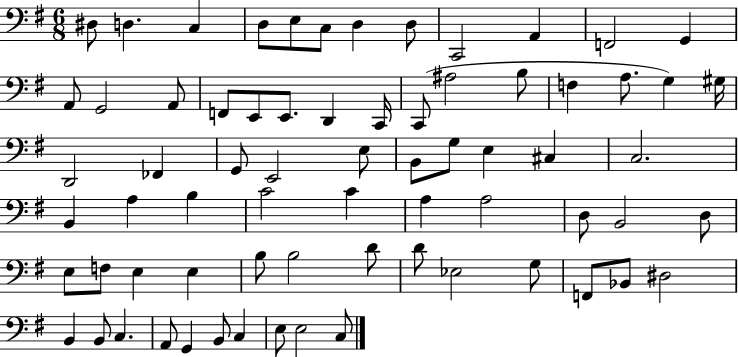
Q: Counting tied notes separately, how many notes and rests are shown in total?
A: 70